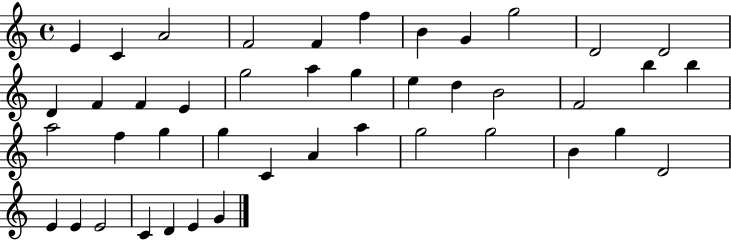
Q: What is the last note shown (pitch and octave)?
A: G4